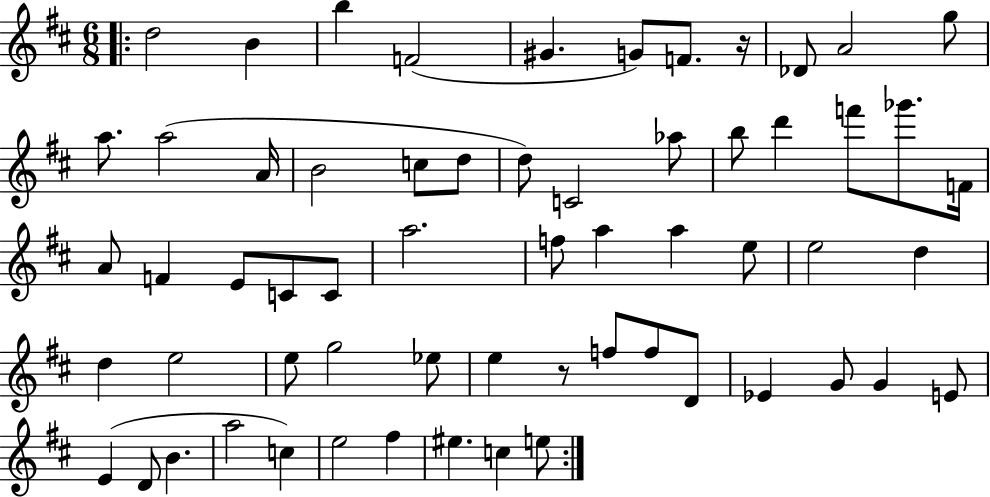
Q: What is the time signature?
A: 6/8